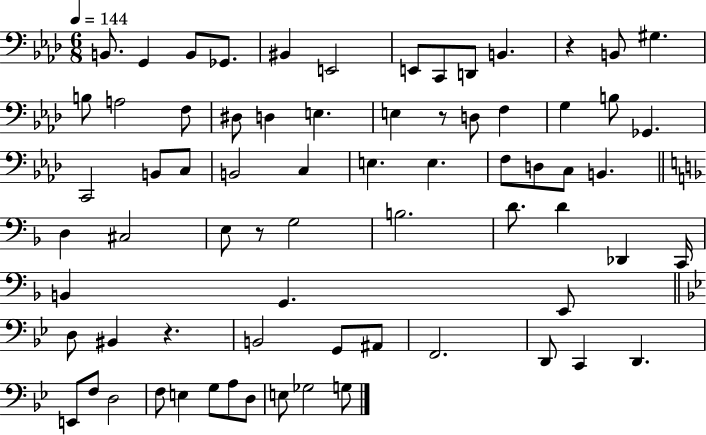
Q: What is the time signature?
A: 6/8